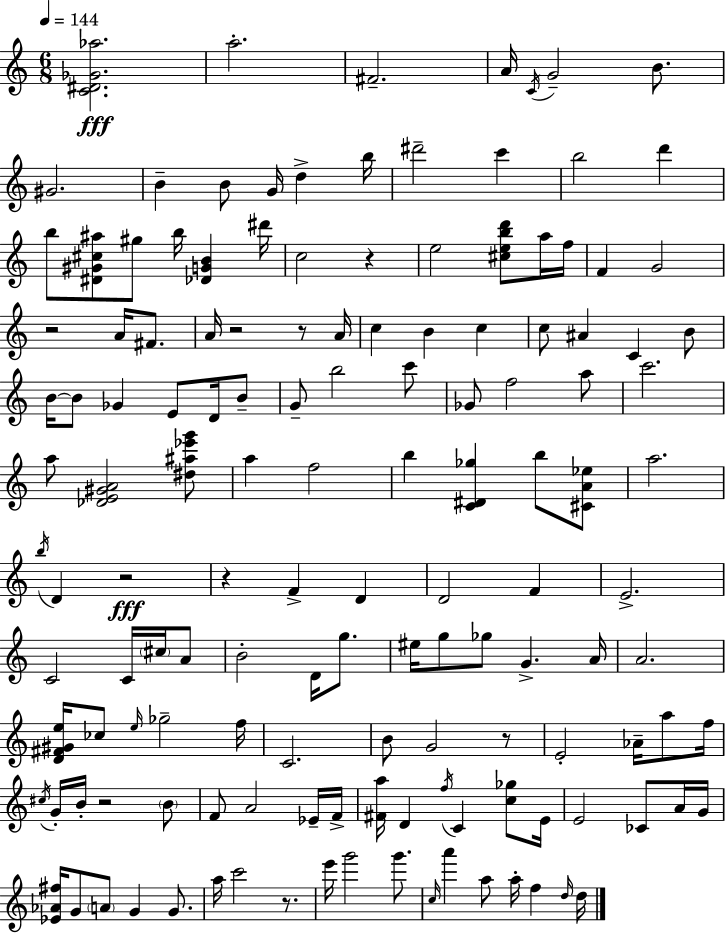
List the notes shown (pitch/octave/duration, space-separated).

[C4,D#4,Gb4,Ab5]/h. A5/h. F#4/h. A4/s {C4/s} G4/h B4/e. G#4/h. B4/q B4/e G4/s D5/q B5/s D#6/h C6/q B5/h D6/q B5/e [D#4,G#4,C#5,A#5]/e G#5/e B5/s [Db4,G4,B4]/q D#6/s C5/h R/q E5/h [C#5,E5,B5,D6]/e A5/s F5/s F4/q G4/h R/h A4/s F#4/e. A4/s R/h R/e A4/s C5/q B4/q C5/q C5/e A#4/q C4/q B4/e B4/s B4/e Gb4/q E4/e D4/s B4/e G4/e B5/h C6/e Gb4/e F5/h A5/e C6/h. A5/e [Db4,E4,G#4,A4]/h [D#5,A#5,Eb6,G6]/e A5/q F5/h B5/q [C4,D#4,Gb5]/q B5/e [C#4,A4,Eb5]/e A5/h. {B5/s} D4/q R/h R/q F4/q D4/q D4/h F4/q E4/h. C4/h C4/s C#5/s A4/e B4/h D4/s G5/e. E#5/s G5/e Gb5/e G4/q. A4/s A4/h. [D4,F#4,G#4,E5]/s Cb5/e {E5/s} Gb5/h F5/s C4/h. B4/e G4/h R/e E4/h Ab4/s A5/e F5/s {C#5/s} G4/s B4/s R/h B4/e F4/e A4/h Eb4/s F4/s [F#4,A5]/s D4/q {F5/s} C4/q [C5,Gb5]/e E4/s E4/h Cb4/e A4/s G4/s [Eb4,Ab4,F#5]/s G4/e A4/e G4/q G4/e. A5/s C6/h R/e. E6/s G6/h G6/e. {C5/s} A6/q A5/e A5/s F5/q {D5/s} D5/s